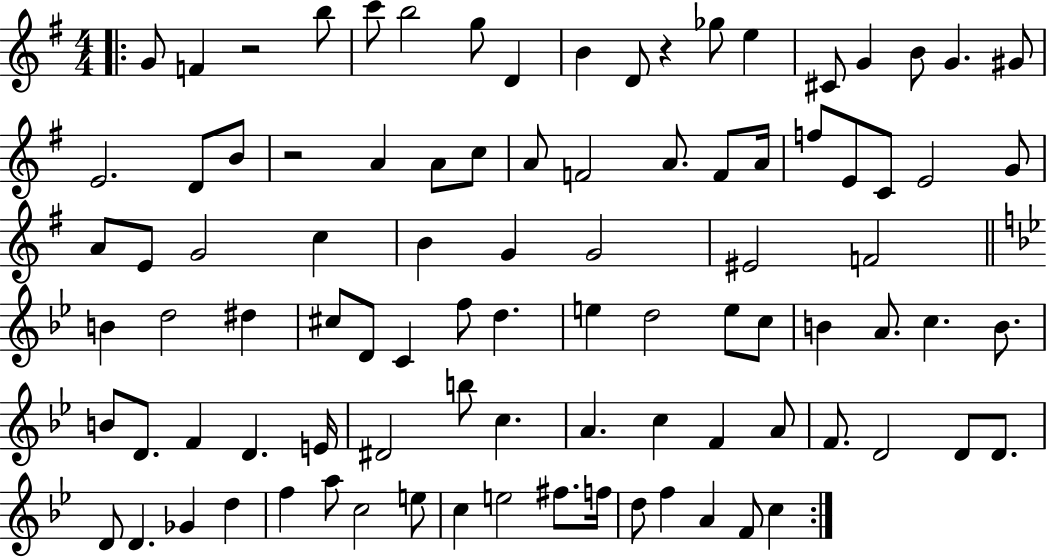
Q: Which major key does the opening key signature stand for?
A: G major